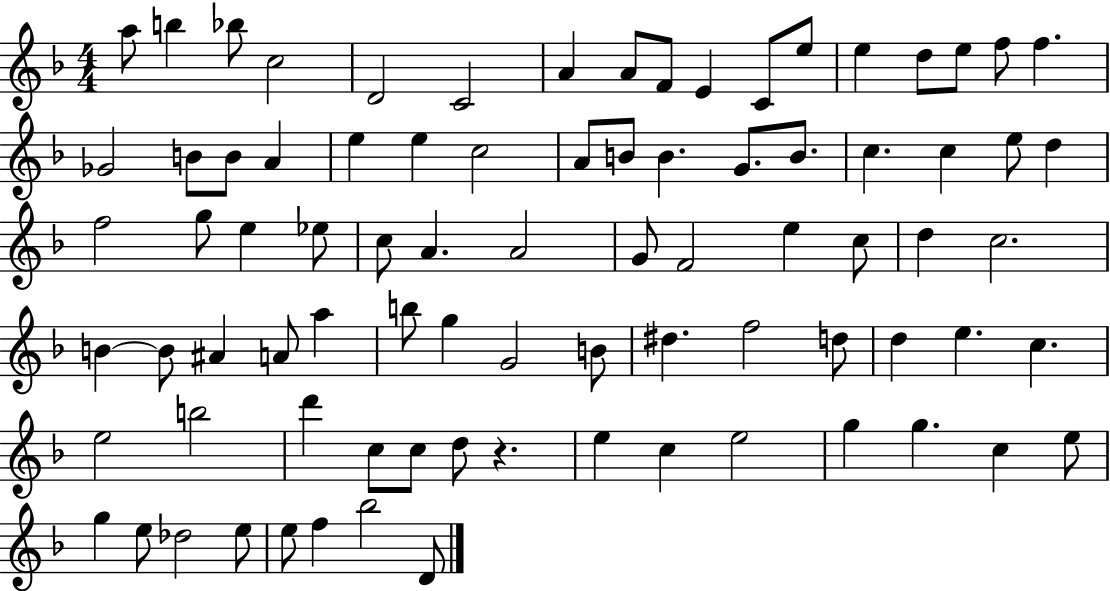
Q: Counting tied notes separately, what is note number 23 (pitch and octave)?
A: E5